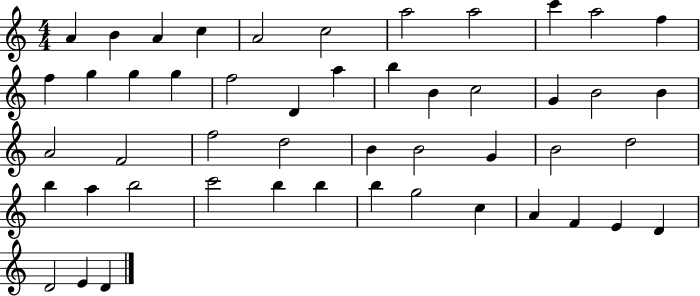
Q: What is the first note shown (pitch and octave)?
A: A4